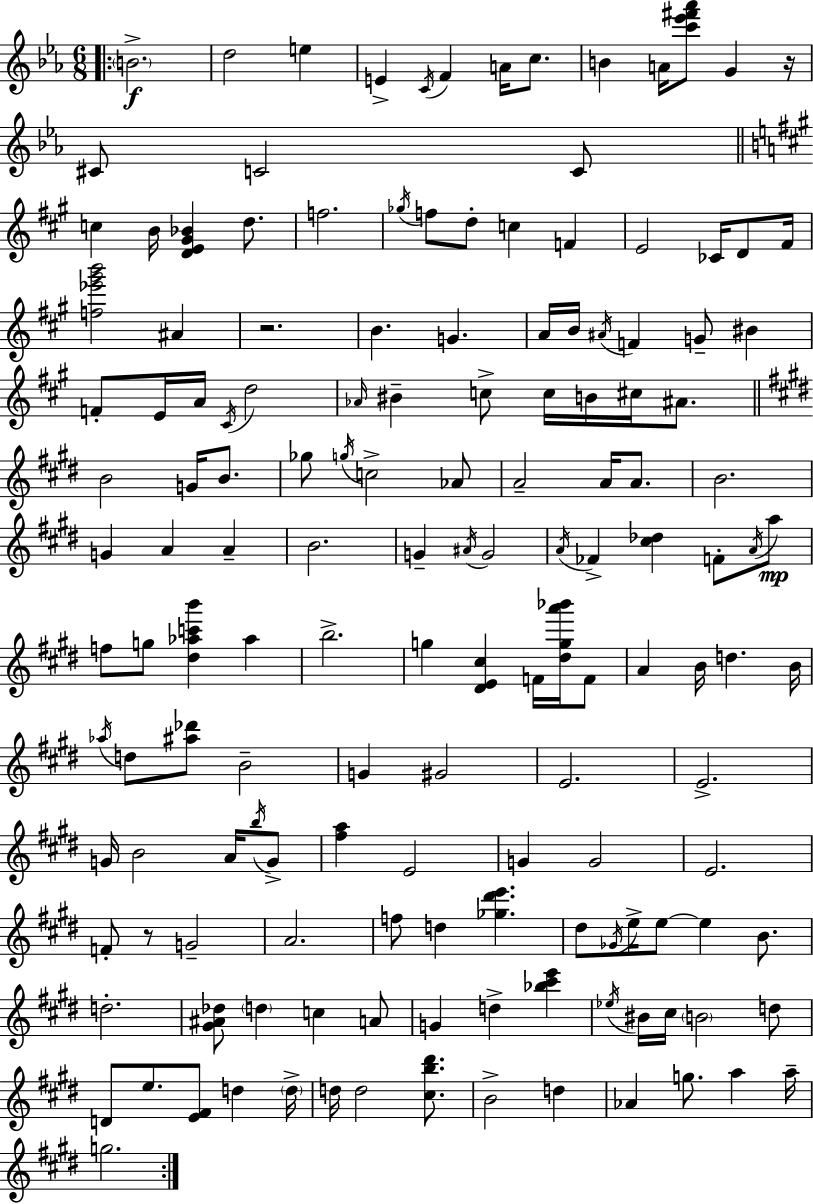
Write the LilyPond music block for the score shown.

{
  \clef treble
  \numericTimeSignature
  \time 6/8
  \key ees \major
  \repeat volta 2 { \bar ".|:" \parenthesize b'2.->\f | d''2 e''4 | e'4-> \acciaccatura { c'16 } f'4 a'16 c''8. | b'4 a'16 <c''' ees''' fis''' aes'''>8 g'4 r16 | \break cis'8 c'2 c'8 | \bar "||" \break \key a \major c''4 b'16 <d' e' gis' bes'>4 d''8. | f''2. | \acciaccatura { ges''16 } f''8 d''8-. c''4 f'4 | e'2 ces'16 d'8 fis'16 | \break <f'' ees''' gis''' b'''>2 ais'4 | r2. | b'4. g'4. | a'16 b'16 \acciaccatura { ais'16 } f'4 g'8-- bis'4 | \break f'8-. e'16 a'16 \acciaccatura { cis'16 } d''2 | \grace { aes'16 } bis'4-- c''8-> c''16 b'16 cis''16 ais'8. | \bar "||" \break \key e \major b'2 g'16 b'8. | ges''8 \acciaccatura { g''16 } c''2-> aes'8 | a'2-- a'16 a'8. | b'2. | \break g'4 a'4 a'4-- | b'2. | g'4-- \acciaccatura { ais'16 } g'2 | \acciaccatura { a'16 } fes'4-> <cis'' des''>4 f'8-. \acciaccatura { a'16 }\mp a''8 | \break f''8 g''8 <dis'' aes'' c''' b'''>4 aes''4 | b''2.-> | g''4 <dis' e' cis''>4 f'16 <dis'' g'' a''' bes'''>16 f'8 | a'4 b'16 d''4. b'16 | \break \acciaccatura { aes''16 } d''8 <ais'' des'''>8 b'2-- | g'4 gis'2 | e'2. | e'2.-> | \break g'16 b'2 a'16 \acciaccatura { b''16 } g'8-> | <fis'' a''>4 e'2 | g'4 g'2 | e'2. | \break f'8-. r8 g'2-- | a'2. | f''8 d''4 <ges'' dis''' e'''>4. | dis''8 \acciaccatura { ges'16 } e''16-> e''8~ e''4 b'8. | \break d''2.-. | <gis' ais' des''>8 \parenthesize d''4 c''4 a'8 | g'4 d''4-> <bes'' cis''' e'''>4 | \acciaccatura { ees''16 } bis'16 cis''16 \parenthesize b'2 d''8 | \break d'8 e''8. <e' fis'>8 d''4 \parenthesize d''16-> | d''16 d''2 <cis'' b'' dis'''>8. | b'2-> d''4 | aes'4 g''8. a''4 a''16-- | \break g''2. | }
}